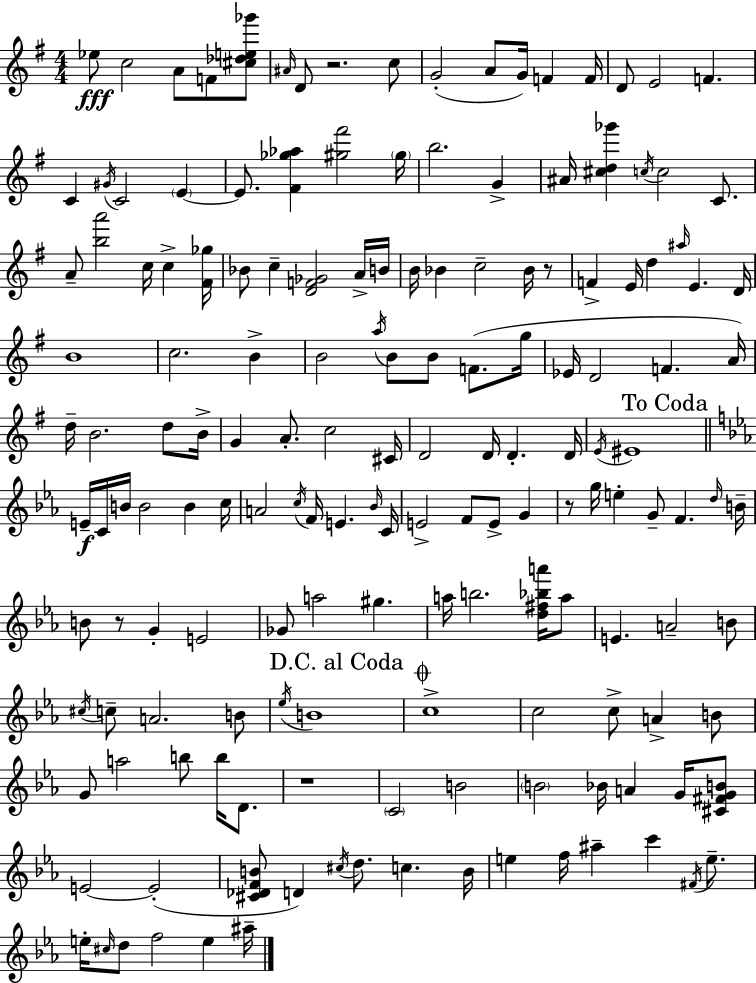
Eb5/e C5/h A4/e F4/e [C#5,Db5,E5,Gb6]/e {A#4/s} D4/e R/h. C5/e G4/h A4/e G4/s F4/q F4/s D4/e E4/h F4/q. C4/q {G#4/s} C4/h E4/q E4/e. [F#4,Gb5,Ab5]/q [G#5,F#6]/h G#5/s B5/h. G4/q A#4/s [C#5,D5,Gb6]/q {C5/s} C5/h C4/e. A4/e [B5,A6]/h C5/s C5/q [F#4,Gb5]/s Bb4/e C5/q [D4,F4,Gb4]/h A4/s B4/s B4/s Bb4/q C5/h Bb4/s R/e F4/q E4/s D5/q {A#5/s} E4/q. D4/s B4/w C5/h. B4/q B4/h {A5/s} B4/e B4/e F4/e. G5/s Eb4/s D4/h F4/q. A4/s D5/s B4/h. D5/e B4/s G4/q A4/e. C5/h C#4/s D4/h D4/s D4/q. D4/s {E4/s} E#4/w E4/s C4/s B4/s B4/h B4/q C5/s A4/h {C5/s} F4/s E4/q. {Bb4/s} C4/s E4/h F4/e E4/e G4/q R/e G5/s E5/q G4/e F4/q. {D5/s} B4/s B4/e R/e G4/q E4/h Gb4/e A5/h G#5/q. A5/s B5/h. [D5,F#5,Bb5,A6]/s A5/e E4/q. A4/h B4/e {C#5/s} C5/e A4/h. B4/e {Eb5/s} B4/w C5/w C5/h C5/e A4/q B4/e G4/e A5/h B5/e B5/s D4/e. R/w C4/h B4/h B4/h Bb4/s A4/q G4/s [C#4,F#4,G4,B4]/e E4/h E4/h [C#4,Db4,F4,B4]/e D4/q {C#5/s} D5/e. C5/q. B4/s E5/q F5/s A#5/q C6/q {F#4/s} E5/e. E5/s {C#5/s} D5/e F5/h E5/q A#5/s